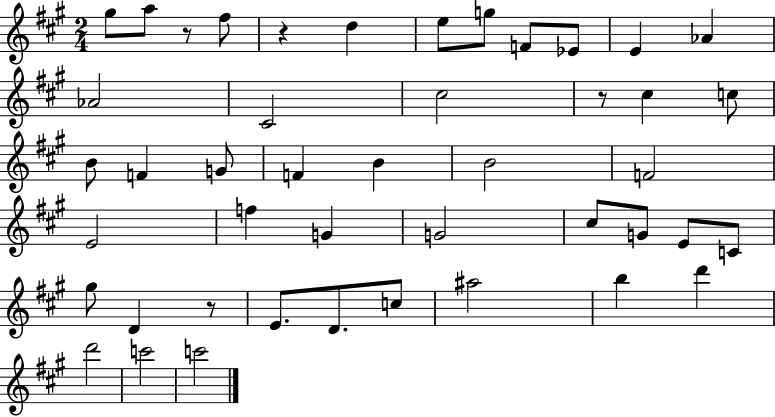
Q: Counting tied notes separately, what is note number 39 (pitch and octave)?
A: D6